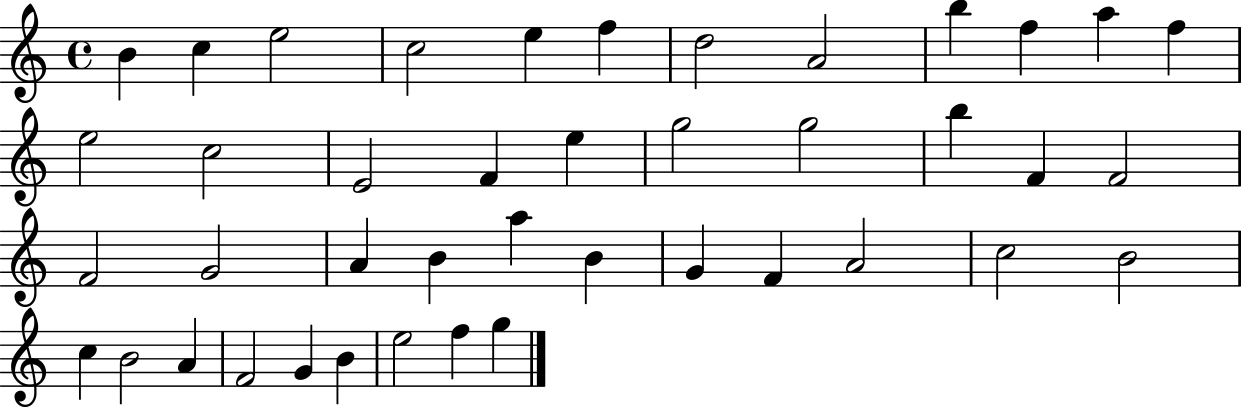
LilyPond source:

{
  \clef treble
  \time 4/4
  \defaultTimeSignature
  \key c \major
  b'4 c''4 e''2 | c''2 e''4 f''4 | d''2 a'2 | b''4 f''4 a''4 f''4 | \break e''2 c''2 | e'2 f'4 e''4 | g''2 g''2 | b''4 f'4 f'2 | \break f'2 g'2 | a'4 b'4 a''4 b'4 | g'4 f'4 a'2 | c''2 b'2 | \break c''4 b'2 a'4 | f'2 g'4 b'4 | e''2 f''4 g''4 | \bar "|."
}